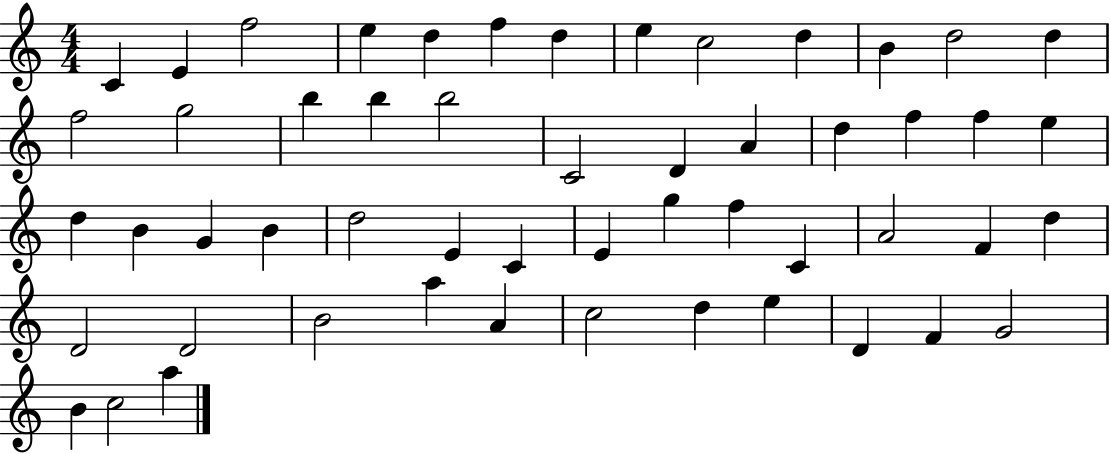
{
  \clef treble
  \numericTimeSignature
  \time 4/4
  \key c \major
  c'4 e'4 f''2 | e''4 d''4 f''4 d''4 | e''4 c''2 d''4 | b'4 d''2 d''4 | \break f''2 g''2 | b''4 b''4 b''2 | c'2 d'4 a'4 | d''4 f''4 f''4 e''4 | \break d''4 b'4 g'4 b'4 | d''2 e'4 c'4 | e'4 g''4 f''4 c'4 | a'2 f'4 d''4 | \break d'2 d'2 | b'2 a''4 a'4 | c''2 d''4 e''4 | d'4 f'4 g'2 | \break b'4 c''2 a''4 | \bar "|."
}